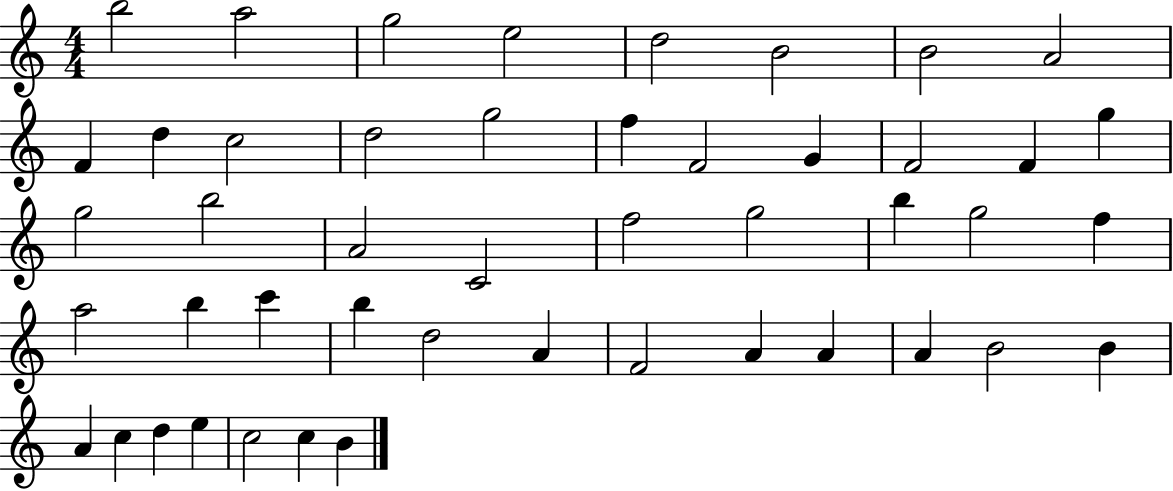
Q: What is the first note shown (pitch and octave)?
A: B5